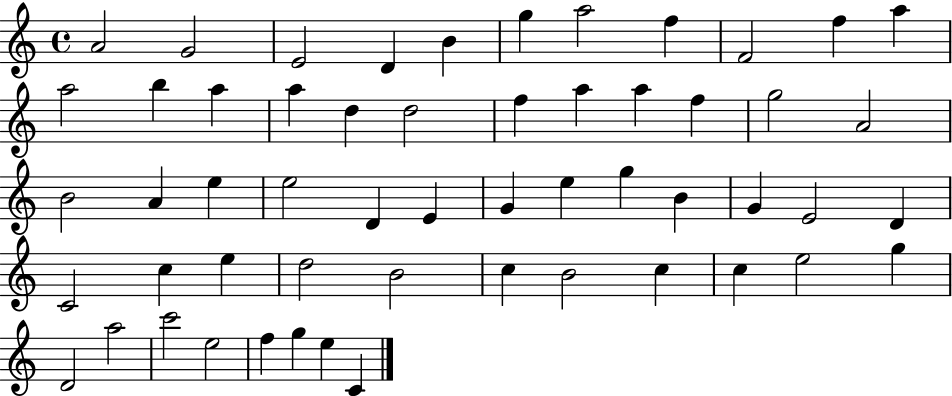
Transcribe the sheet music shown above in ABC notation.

X:1
T:
M:C
L:1/8
K:C
A4 G4 | E4 D2 B2 | g2 a4 f2 | F4 f2 a2 |
a4 b2 a2 | a2 d2 d4 | f2 a2 a2 f2 | g4 A4 |
B4 A2 e2 | e4 D2 E2 | G2 e2 g2 B2 | G2 E4 D2 |
C4 c2 e2 | d4 B4 | c2 B4 c2 | c2 e4 g2 |
D4 a4 | c'4 e4 | f2 g2 e2 C2 |]